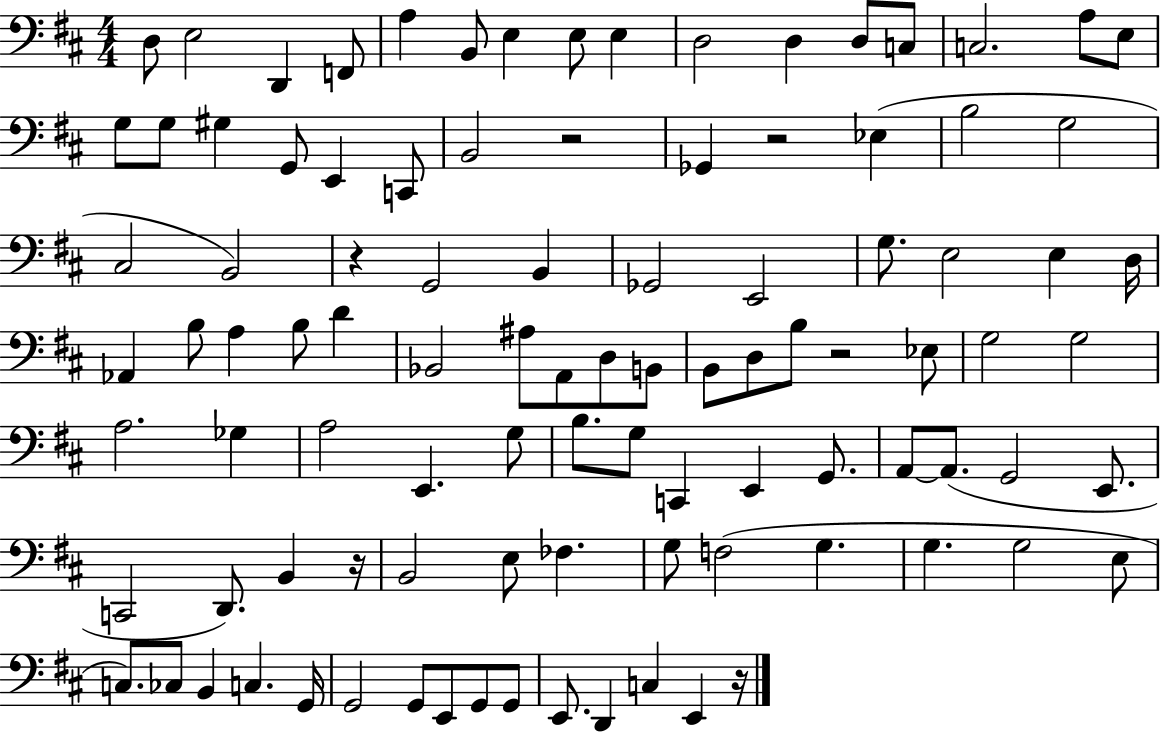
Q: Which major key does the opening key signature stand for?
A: D major